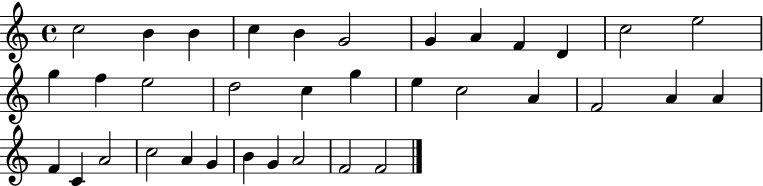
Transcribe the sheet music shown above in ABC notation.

X:1
T:
M:C
L:1/8
K:C
c4 B2 B2 | c2 B2 G4 | G2 A2 F2 D2 | c4 e4 |
g2 f2 e4 | d4 c2 g2 | e2 c4 A2 | F4 A2 A2 |
F2 C2 A4 | c4 A2 G2 | B2 G2 A4 | F4 F4 |]